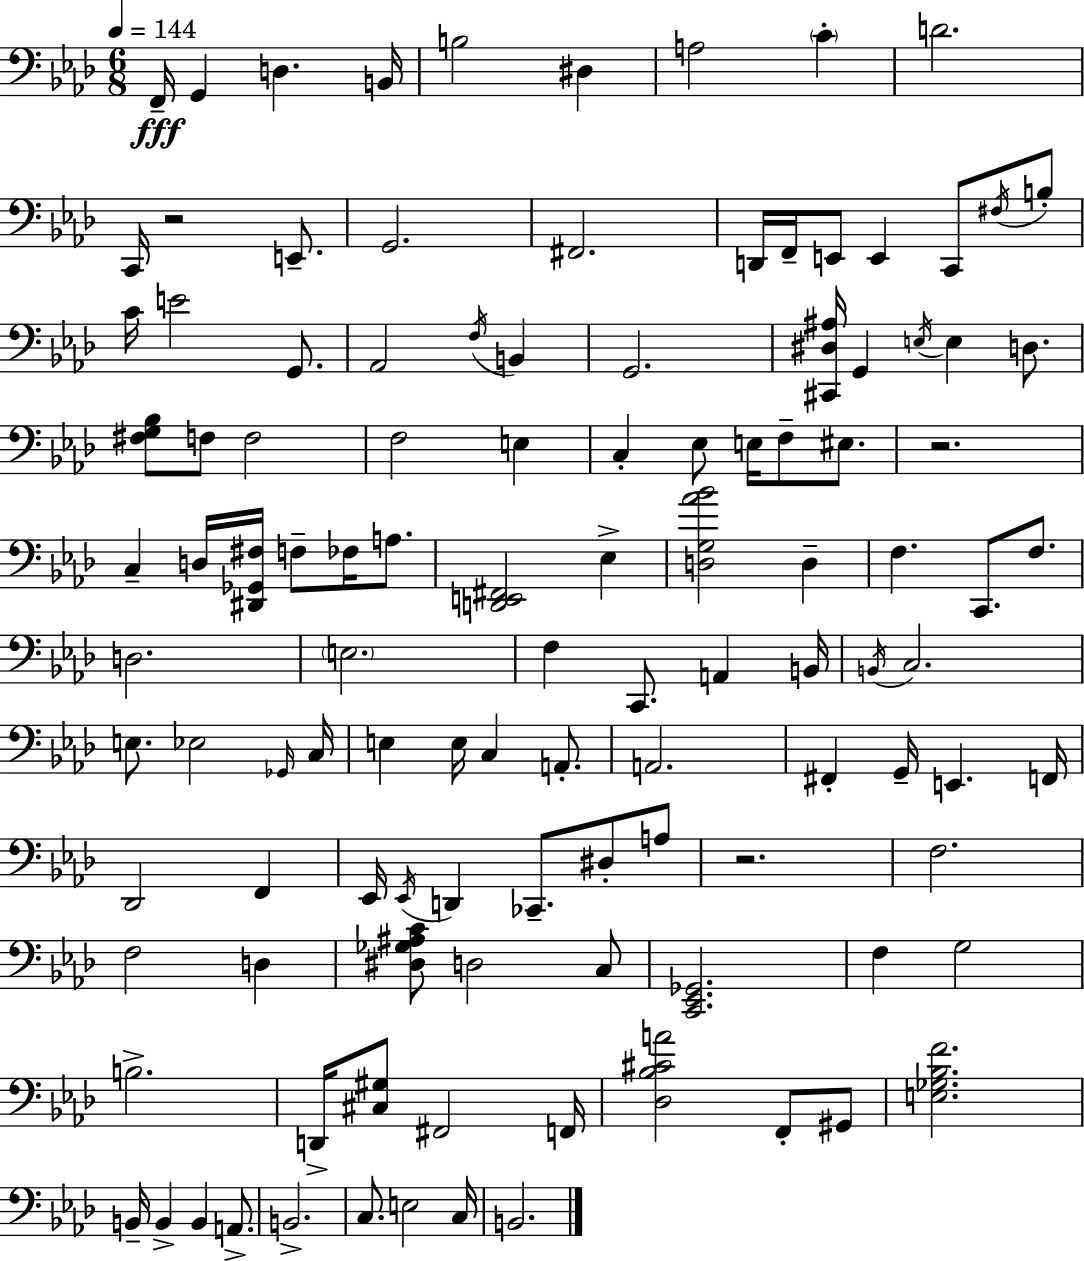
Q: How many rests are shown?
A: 3